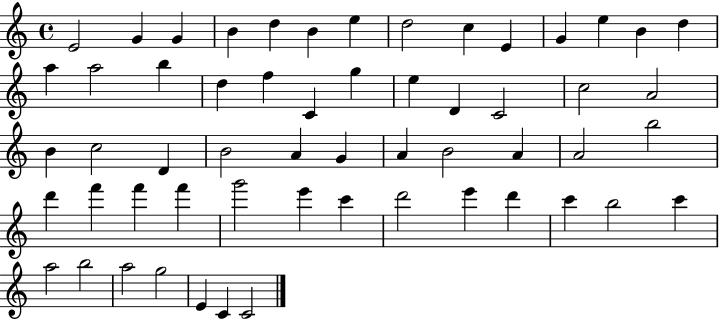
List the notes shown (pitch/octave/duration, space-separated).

E4/h G4/q G4/q B4/q D5/q B4/q E5/q D5/h C5/q E4/q G4/q E5/q B4/q D5/q A5/q A5/h B5/q D5/q F5/q C4/q G5/q E5/q D4/q C4/h C5/h A4/h B4/q C5/h D4/q B4/h A4/q G4/q A4/q B4/h A4/q A4/h B5/h D6/q F6/q F6/q F6/q G6/h E6/q C6/q D6/h E6/q D6/q C6/q B5/h C6/q A5/h B5/h A5/h G5/h E4/q C4/q C4/h